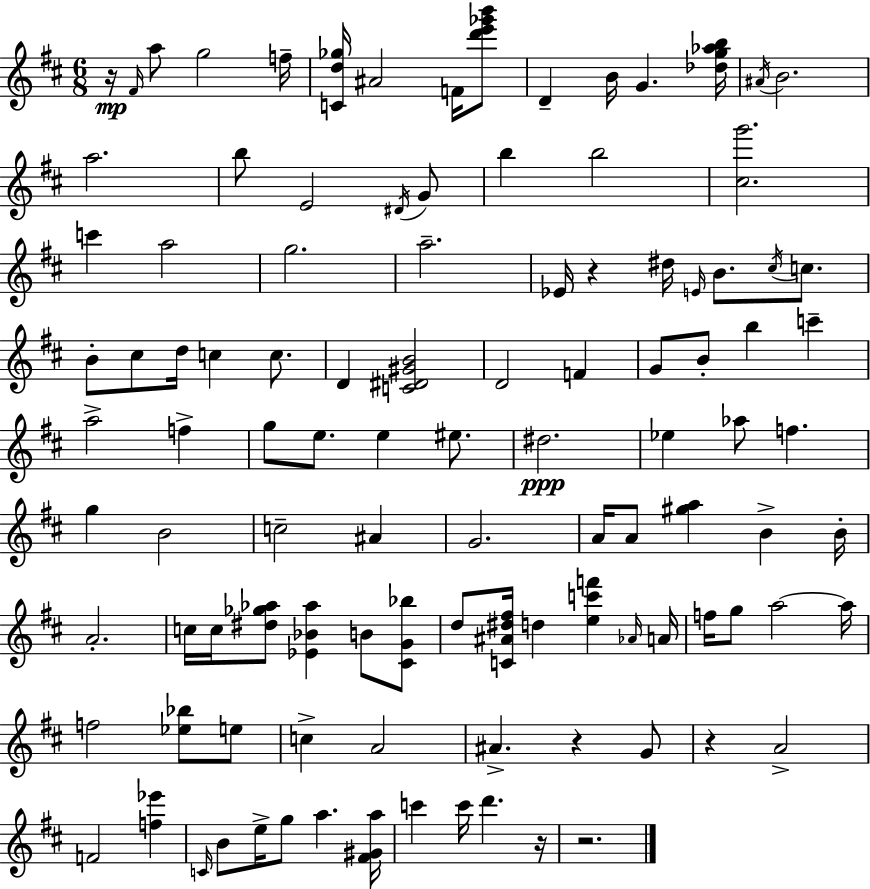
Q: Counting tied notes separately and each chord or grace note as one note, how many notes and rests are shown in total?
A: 107